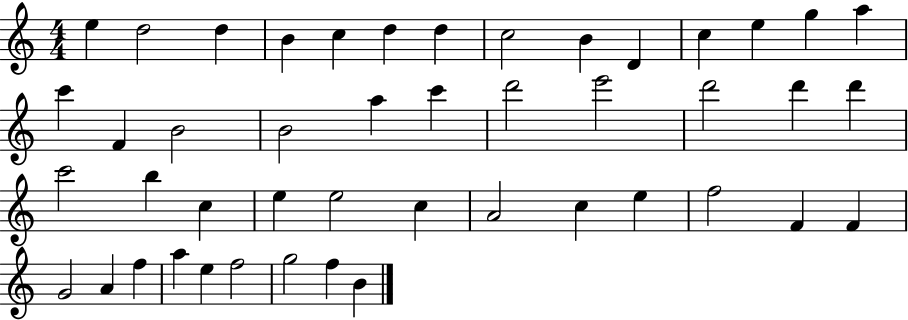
{
  \clef treble
  \numericTimeSignature
  \time 4/4
  \key c \major
  e''4 d''2 d''4 | b'4 c''4 d''4 d''4 | c''2 b'4 d'4 | c''4 e''4 g''4 a''4 | \break c'''4 f'4 b'2 | b'2 a''4 c'''4 | d'''2 e'''2 | d'''2 d'''4 d'''4 | \break c'''2 b''4 c''4 | e''4 e''2 c''4 | a'2 c''4 e''4 | f''2 f'4 f'4 | \break g'2 a'4 f''4 | a''4 e''4 f''2 | g''2 f''4 b'4 | \bar "|."
}